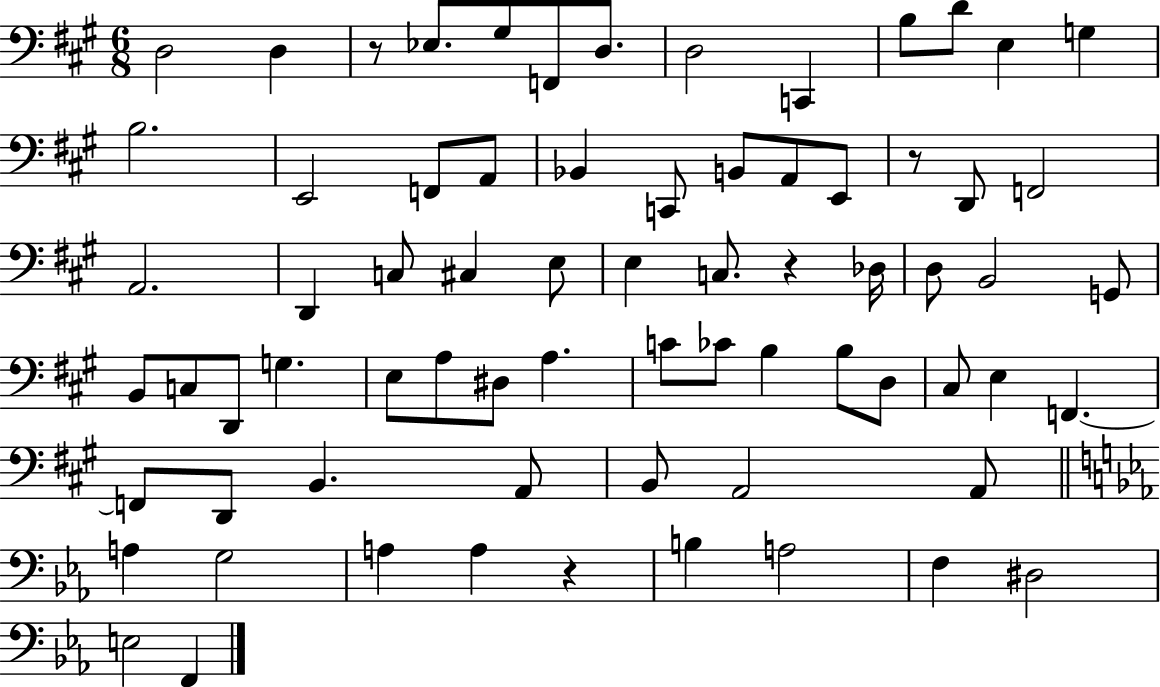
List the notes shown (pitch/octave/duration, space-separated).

D3/h D3/q R/e Eb3/e. G#3/e F2/e D3/e. D3/h C2/q B3/e D4/e E3/q G3/q B3/h. E2/h F2/e A2/e Bb2/q C2/e B2/e A2/e E2/e R/e D2/e F2/h A2/h. D2/q C3/e C#3/q E3/e E3/q C3/e. R/q Db3/s D3/e B2/h G2/e B2/e C3/e D2/e G3/q. E3/e A3/e D#3/e A3/q. C4/e Cb4/e B3/q B3/e D3/e C#3/e E3/q F2/q. F2/e D2/e B2/q. A2/e B2/e A2/h A2/e A3/q G3/h A3/q A3/q R/q B3/q A3/h F3/q D#3/h E3/h F2/q